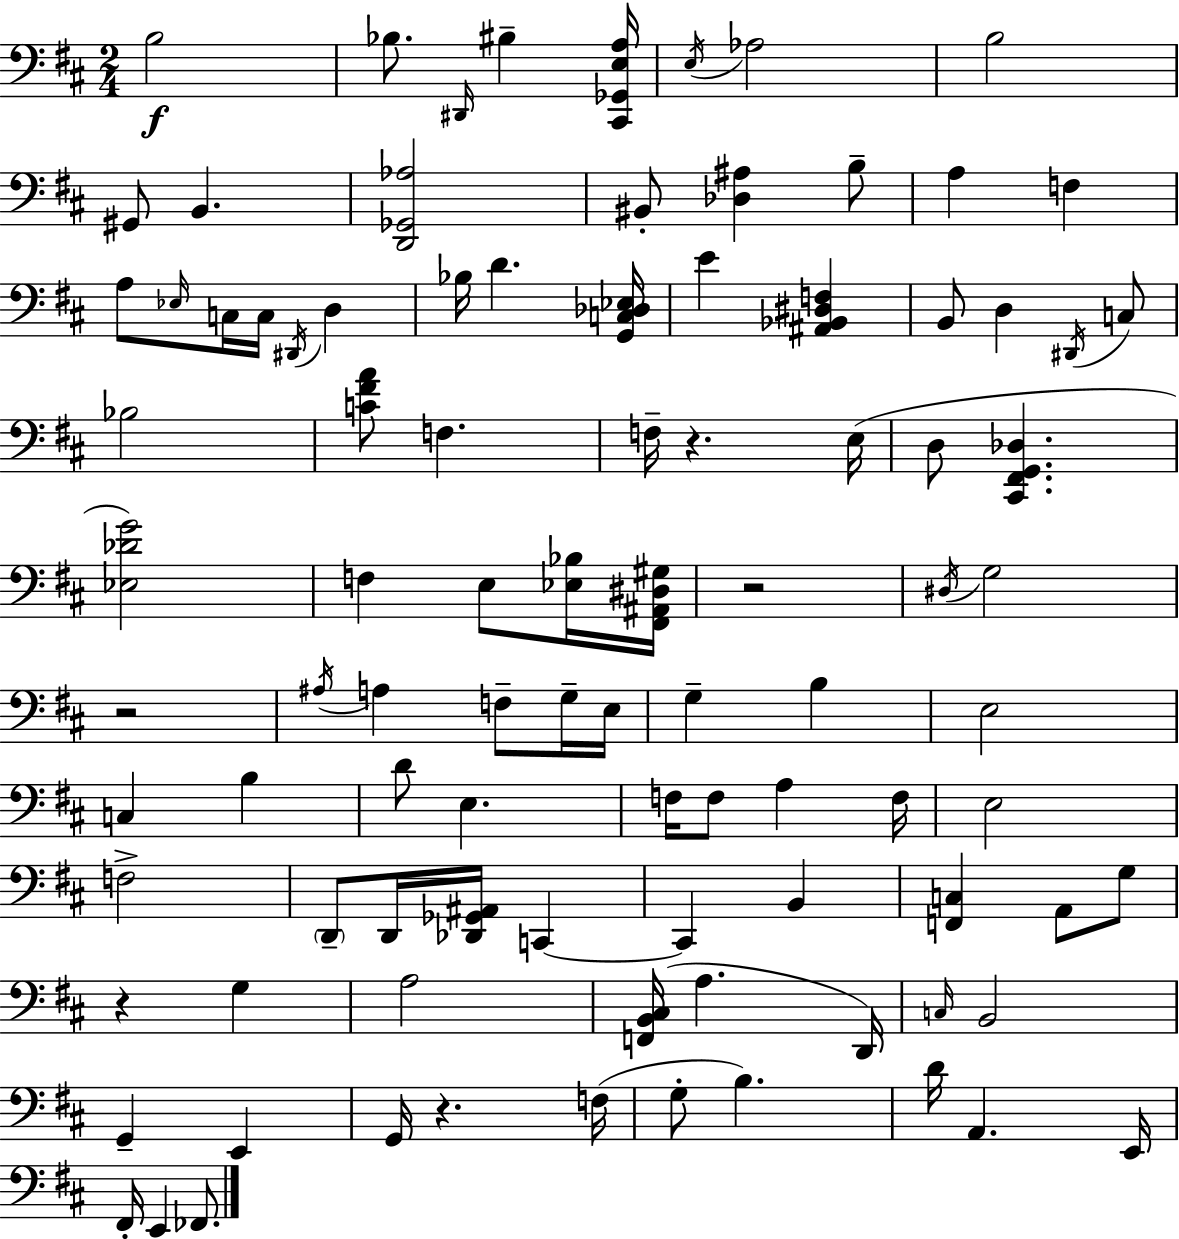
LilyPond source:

{
  \clef bass
  \numericTimeSignature
  \time 2/4
  \key d \major
  b2\f | bes8. \grace { dis,16 } bis4-- <cis, ges, e a>16 | \acciaccatura { e16 } aes2 | b2 | \break gis,8 b,4. | <d, ges, aes>2 | bis,8-. <des ais>4 b8-- | a4 f4 | \break a8 \grace { ees16 } c16 c16 \acciaccatura { dis,16 } d4 | bes16 d'4. <g, c des ees>16 | e'4 <ais, bes, dis f>4 | b,8 d4 \acciaccatura { dis,16 } c8 | \break bes2 | <c' fis' a'>8 f4. | f16-- r4. e16( | d8 <cis, fis, g, des>4. | \break <ees des' g'>2) | f4 e8 <ees bes>16 <fis, ais, dis gis>16 | r2 | \acciaccatura { dis16 } g2 | \break r2 | \acciaccatura { ais16 } a4 f8-- g16-- e16 | g4-- b4 | e2 | \break c4 b4 | d'8 e4. | f16 f8 a4 f16 | e2 | \break f2-> | \parenthesize d,8-- d,16 <des, ges, ais,>16 c,4~ | c,4 b,4 | <f, c>4 a,8 g8 | \break r4 g4 | a2 | <f, b, cis>16( a4. d,16) | \grace { c16 } b,2 | \break g,4-- e,4 | g,16 r4. f16( | g8-. b4.) | d'16 a,4. e,16 | \break fis,16-. e,4 fes,8. | \bar "|."
}